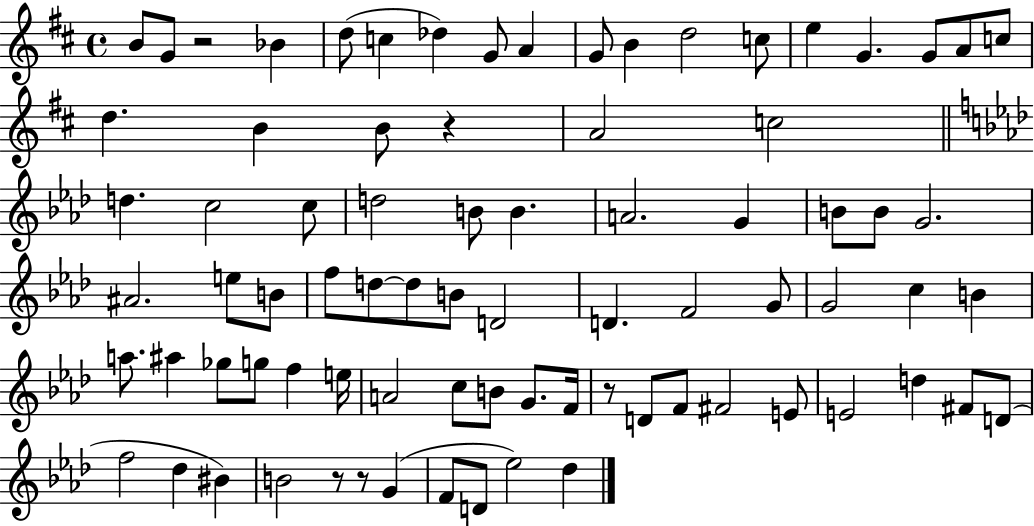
B4/e G4/e R/h Bb4/q D5/e C5/q Db5/q G4/e A4/q G4/e B4/q D5/h C5/e E5/q G4/q. G4/e A4/e C5/e D5/q. B4/q B4/e R/q A4/h C5/h D5/q. C5/h C5/e D5/h B4/e B4/q. A4/h. G4/q B4/e B4/e G4/h. A#4/h. E5/e B4/e F5/e D5/e D5/e B4/e D4/h D4/q. F4/h G4/e G4/h C5/q B4/q A5/e. A#5/q Gb5/e G5/e F5/q E5/s A4/h C5/e B4/e G4/e. F4/s R/e D4/e F4/e F#4/h E4/e E4/h D5/q F#4/e D4/e F5/h Db5/q B#4/q B4/h R/e R/e G4/q F4/e D4/e Eb5/h Db5/q